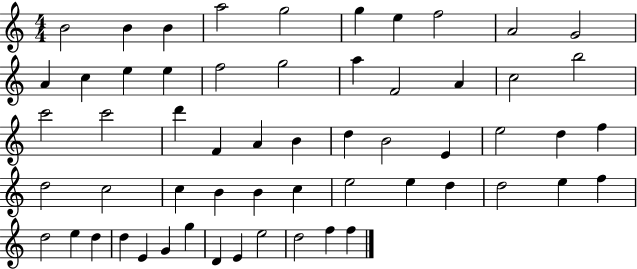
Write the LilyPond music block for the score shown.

{
  \clef treble
  \numericTimeSignature
  \time 4/4
  \key c \major
  b'2 b'4 b'4 | a''2 g''2 | g''4 e''4 f''2 | a'2 g'2 | \break a'4 c''4 e''4 e''4 | f''2 g''2 | a''4 f'2 a'4 | c''2 b''2 | \break c'''2 c'''2 | d'''4 f'4 a'4 b'4 | d''4 b'2 e'4 | e''2 d''4 f''4 | \break d''2 c''2 | c''4 b'4 b'4 c''4 | e''2 e''4 d''4 | d''2 e''4 f''4 | \break d''2 e''4 d''4 | d''4 e'4 g'4 g''4 | d'4 e'4 e''2 | d''2 f''4 f''4 | \break \bar "|."
}